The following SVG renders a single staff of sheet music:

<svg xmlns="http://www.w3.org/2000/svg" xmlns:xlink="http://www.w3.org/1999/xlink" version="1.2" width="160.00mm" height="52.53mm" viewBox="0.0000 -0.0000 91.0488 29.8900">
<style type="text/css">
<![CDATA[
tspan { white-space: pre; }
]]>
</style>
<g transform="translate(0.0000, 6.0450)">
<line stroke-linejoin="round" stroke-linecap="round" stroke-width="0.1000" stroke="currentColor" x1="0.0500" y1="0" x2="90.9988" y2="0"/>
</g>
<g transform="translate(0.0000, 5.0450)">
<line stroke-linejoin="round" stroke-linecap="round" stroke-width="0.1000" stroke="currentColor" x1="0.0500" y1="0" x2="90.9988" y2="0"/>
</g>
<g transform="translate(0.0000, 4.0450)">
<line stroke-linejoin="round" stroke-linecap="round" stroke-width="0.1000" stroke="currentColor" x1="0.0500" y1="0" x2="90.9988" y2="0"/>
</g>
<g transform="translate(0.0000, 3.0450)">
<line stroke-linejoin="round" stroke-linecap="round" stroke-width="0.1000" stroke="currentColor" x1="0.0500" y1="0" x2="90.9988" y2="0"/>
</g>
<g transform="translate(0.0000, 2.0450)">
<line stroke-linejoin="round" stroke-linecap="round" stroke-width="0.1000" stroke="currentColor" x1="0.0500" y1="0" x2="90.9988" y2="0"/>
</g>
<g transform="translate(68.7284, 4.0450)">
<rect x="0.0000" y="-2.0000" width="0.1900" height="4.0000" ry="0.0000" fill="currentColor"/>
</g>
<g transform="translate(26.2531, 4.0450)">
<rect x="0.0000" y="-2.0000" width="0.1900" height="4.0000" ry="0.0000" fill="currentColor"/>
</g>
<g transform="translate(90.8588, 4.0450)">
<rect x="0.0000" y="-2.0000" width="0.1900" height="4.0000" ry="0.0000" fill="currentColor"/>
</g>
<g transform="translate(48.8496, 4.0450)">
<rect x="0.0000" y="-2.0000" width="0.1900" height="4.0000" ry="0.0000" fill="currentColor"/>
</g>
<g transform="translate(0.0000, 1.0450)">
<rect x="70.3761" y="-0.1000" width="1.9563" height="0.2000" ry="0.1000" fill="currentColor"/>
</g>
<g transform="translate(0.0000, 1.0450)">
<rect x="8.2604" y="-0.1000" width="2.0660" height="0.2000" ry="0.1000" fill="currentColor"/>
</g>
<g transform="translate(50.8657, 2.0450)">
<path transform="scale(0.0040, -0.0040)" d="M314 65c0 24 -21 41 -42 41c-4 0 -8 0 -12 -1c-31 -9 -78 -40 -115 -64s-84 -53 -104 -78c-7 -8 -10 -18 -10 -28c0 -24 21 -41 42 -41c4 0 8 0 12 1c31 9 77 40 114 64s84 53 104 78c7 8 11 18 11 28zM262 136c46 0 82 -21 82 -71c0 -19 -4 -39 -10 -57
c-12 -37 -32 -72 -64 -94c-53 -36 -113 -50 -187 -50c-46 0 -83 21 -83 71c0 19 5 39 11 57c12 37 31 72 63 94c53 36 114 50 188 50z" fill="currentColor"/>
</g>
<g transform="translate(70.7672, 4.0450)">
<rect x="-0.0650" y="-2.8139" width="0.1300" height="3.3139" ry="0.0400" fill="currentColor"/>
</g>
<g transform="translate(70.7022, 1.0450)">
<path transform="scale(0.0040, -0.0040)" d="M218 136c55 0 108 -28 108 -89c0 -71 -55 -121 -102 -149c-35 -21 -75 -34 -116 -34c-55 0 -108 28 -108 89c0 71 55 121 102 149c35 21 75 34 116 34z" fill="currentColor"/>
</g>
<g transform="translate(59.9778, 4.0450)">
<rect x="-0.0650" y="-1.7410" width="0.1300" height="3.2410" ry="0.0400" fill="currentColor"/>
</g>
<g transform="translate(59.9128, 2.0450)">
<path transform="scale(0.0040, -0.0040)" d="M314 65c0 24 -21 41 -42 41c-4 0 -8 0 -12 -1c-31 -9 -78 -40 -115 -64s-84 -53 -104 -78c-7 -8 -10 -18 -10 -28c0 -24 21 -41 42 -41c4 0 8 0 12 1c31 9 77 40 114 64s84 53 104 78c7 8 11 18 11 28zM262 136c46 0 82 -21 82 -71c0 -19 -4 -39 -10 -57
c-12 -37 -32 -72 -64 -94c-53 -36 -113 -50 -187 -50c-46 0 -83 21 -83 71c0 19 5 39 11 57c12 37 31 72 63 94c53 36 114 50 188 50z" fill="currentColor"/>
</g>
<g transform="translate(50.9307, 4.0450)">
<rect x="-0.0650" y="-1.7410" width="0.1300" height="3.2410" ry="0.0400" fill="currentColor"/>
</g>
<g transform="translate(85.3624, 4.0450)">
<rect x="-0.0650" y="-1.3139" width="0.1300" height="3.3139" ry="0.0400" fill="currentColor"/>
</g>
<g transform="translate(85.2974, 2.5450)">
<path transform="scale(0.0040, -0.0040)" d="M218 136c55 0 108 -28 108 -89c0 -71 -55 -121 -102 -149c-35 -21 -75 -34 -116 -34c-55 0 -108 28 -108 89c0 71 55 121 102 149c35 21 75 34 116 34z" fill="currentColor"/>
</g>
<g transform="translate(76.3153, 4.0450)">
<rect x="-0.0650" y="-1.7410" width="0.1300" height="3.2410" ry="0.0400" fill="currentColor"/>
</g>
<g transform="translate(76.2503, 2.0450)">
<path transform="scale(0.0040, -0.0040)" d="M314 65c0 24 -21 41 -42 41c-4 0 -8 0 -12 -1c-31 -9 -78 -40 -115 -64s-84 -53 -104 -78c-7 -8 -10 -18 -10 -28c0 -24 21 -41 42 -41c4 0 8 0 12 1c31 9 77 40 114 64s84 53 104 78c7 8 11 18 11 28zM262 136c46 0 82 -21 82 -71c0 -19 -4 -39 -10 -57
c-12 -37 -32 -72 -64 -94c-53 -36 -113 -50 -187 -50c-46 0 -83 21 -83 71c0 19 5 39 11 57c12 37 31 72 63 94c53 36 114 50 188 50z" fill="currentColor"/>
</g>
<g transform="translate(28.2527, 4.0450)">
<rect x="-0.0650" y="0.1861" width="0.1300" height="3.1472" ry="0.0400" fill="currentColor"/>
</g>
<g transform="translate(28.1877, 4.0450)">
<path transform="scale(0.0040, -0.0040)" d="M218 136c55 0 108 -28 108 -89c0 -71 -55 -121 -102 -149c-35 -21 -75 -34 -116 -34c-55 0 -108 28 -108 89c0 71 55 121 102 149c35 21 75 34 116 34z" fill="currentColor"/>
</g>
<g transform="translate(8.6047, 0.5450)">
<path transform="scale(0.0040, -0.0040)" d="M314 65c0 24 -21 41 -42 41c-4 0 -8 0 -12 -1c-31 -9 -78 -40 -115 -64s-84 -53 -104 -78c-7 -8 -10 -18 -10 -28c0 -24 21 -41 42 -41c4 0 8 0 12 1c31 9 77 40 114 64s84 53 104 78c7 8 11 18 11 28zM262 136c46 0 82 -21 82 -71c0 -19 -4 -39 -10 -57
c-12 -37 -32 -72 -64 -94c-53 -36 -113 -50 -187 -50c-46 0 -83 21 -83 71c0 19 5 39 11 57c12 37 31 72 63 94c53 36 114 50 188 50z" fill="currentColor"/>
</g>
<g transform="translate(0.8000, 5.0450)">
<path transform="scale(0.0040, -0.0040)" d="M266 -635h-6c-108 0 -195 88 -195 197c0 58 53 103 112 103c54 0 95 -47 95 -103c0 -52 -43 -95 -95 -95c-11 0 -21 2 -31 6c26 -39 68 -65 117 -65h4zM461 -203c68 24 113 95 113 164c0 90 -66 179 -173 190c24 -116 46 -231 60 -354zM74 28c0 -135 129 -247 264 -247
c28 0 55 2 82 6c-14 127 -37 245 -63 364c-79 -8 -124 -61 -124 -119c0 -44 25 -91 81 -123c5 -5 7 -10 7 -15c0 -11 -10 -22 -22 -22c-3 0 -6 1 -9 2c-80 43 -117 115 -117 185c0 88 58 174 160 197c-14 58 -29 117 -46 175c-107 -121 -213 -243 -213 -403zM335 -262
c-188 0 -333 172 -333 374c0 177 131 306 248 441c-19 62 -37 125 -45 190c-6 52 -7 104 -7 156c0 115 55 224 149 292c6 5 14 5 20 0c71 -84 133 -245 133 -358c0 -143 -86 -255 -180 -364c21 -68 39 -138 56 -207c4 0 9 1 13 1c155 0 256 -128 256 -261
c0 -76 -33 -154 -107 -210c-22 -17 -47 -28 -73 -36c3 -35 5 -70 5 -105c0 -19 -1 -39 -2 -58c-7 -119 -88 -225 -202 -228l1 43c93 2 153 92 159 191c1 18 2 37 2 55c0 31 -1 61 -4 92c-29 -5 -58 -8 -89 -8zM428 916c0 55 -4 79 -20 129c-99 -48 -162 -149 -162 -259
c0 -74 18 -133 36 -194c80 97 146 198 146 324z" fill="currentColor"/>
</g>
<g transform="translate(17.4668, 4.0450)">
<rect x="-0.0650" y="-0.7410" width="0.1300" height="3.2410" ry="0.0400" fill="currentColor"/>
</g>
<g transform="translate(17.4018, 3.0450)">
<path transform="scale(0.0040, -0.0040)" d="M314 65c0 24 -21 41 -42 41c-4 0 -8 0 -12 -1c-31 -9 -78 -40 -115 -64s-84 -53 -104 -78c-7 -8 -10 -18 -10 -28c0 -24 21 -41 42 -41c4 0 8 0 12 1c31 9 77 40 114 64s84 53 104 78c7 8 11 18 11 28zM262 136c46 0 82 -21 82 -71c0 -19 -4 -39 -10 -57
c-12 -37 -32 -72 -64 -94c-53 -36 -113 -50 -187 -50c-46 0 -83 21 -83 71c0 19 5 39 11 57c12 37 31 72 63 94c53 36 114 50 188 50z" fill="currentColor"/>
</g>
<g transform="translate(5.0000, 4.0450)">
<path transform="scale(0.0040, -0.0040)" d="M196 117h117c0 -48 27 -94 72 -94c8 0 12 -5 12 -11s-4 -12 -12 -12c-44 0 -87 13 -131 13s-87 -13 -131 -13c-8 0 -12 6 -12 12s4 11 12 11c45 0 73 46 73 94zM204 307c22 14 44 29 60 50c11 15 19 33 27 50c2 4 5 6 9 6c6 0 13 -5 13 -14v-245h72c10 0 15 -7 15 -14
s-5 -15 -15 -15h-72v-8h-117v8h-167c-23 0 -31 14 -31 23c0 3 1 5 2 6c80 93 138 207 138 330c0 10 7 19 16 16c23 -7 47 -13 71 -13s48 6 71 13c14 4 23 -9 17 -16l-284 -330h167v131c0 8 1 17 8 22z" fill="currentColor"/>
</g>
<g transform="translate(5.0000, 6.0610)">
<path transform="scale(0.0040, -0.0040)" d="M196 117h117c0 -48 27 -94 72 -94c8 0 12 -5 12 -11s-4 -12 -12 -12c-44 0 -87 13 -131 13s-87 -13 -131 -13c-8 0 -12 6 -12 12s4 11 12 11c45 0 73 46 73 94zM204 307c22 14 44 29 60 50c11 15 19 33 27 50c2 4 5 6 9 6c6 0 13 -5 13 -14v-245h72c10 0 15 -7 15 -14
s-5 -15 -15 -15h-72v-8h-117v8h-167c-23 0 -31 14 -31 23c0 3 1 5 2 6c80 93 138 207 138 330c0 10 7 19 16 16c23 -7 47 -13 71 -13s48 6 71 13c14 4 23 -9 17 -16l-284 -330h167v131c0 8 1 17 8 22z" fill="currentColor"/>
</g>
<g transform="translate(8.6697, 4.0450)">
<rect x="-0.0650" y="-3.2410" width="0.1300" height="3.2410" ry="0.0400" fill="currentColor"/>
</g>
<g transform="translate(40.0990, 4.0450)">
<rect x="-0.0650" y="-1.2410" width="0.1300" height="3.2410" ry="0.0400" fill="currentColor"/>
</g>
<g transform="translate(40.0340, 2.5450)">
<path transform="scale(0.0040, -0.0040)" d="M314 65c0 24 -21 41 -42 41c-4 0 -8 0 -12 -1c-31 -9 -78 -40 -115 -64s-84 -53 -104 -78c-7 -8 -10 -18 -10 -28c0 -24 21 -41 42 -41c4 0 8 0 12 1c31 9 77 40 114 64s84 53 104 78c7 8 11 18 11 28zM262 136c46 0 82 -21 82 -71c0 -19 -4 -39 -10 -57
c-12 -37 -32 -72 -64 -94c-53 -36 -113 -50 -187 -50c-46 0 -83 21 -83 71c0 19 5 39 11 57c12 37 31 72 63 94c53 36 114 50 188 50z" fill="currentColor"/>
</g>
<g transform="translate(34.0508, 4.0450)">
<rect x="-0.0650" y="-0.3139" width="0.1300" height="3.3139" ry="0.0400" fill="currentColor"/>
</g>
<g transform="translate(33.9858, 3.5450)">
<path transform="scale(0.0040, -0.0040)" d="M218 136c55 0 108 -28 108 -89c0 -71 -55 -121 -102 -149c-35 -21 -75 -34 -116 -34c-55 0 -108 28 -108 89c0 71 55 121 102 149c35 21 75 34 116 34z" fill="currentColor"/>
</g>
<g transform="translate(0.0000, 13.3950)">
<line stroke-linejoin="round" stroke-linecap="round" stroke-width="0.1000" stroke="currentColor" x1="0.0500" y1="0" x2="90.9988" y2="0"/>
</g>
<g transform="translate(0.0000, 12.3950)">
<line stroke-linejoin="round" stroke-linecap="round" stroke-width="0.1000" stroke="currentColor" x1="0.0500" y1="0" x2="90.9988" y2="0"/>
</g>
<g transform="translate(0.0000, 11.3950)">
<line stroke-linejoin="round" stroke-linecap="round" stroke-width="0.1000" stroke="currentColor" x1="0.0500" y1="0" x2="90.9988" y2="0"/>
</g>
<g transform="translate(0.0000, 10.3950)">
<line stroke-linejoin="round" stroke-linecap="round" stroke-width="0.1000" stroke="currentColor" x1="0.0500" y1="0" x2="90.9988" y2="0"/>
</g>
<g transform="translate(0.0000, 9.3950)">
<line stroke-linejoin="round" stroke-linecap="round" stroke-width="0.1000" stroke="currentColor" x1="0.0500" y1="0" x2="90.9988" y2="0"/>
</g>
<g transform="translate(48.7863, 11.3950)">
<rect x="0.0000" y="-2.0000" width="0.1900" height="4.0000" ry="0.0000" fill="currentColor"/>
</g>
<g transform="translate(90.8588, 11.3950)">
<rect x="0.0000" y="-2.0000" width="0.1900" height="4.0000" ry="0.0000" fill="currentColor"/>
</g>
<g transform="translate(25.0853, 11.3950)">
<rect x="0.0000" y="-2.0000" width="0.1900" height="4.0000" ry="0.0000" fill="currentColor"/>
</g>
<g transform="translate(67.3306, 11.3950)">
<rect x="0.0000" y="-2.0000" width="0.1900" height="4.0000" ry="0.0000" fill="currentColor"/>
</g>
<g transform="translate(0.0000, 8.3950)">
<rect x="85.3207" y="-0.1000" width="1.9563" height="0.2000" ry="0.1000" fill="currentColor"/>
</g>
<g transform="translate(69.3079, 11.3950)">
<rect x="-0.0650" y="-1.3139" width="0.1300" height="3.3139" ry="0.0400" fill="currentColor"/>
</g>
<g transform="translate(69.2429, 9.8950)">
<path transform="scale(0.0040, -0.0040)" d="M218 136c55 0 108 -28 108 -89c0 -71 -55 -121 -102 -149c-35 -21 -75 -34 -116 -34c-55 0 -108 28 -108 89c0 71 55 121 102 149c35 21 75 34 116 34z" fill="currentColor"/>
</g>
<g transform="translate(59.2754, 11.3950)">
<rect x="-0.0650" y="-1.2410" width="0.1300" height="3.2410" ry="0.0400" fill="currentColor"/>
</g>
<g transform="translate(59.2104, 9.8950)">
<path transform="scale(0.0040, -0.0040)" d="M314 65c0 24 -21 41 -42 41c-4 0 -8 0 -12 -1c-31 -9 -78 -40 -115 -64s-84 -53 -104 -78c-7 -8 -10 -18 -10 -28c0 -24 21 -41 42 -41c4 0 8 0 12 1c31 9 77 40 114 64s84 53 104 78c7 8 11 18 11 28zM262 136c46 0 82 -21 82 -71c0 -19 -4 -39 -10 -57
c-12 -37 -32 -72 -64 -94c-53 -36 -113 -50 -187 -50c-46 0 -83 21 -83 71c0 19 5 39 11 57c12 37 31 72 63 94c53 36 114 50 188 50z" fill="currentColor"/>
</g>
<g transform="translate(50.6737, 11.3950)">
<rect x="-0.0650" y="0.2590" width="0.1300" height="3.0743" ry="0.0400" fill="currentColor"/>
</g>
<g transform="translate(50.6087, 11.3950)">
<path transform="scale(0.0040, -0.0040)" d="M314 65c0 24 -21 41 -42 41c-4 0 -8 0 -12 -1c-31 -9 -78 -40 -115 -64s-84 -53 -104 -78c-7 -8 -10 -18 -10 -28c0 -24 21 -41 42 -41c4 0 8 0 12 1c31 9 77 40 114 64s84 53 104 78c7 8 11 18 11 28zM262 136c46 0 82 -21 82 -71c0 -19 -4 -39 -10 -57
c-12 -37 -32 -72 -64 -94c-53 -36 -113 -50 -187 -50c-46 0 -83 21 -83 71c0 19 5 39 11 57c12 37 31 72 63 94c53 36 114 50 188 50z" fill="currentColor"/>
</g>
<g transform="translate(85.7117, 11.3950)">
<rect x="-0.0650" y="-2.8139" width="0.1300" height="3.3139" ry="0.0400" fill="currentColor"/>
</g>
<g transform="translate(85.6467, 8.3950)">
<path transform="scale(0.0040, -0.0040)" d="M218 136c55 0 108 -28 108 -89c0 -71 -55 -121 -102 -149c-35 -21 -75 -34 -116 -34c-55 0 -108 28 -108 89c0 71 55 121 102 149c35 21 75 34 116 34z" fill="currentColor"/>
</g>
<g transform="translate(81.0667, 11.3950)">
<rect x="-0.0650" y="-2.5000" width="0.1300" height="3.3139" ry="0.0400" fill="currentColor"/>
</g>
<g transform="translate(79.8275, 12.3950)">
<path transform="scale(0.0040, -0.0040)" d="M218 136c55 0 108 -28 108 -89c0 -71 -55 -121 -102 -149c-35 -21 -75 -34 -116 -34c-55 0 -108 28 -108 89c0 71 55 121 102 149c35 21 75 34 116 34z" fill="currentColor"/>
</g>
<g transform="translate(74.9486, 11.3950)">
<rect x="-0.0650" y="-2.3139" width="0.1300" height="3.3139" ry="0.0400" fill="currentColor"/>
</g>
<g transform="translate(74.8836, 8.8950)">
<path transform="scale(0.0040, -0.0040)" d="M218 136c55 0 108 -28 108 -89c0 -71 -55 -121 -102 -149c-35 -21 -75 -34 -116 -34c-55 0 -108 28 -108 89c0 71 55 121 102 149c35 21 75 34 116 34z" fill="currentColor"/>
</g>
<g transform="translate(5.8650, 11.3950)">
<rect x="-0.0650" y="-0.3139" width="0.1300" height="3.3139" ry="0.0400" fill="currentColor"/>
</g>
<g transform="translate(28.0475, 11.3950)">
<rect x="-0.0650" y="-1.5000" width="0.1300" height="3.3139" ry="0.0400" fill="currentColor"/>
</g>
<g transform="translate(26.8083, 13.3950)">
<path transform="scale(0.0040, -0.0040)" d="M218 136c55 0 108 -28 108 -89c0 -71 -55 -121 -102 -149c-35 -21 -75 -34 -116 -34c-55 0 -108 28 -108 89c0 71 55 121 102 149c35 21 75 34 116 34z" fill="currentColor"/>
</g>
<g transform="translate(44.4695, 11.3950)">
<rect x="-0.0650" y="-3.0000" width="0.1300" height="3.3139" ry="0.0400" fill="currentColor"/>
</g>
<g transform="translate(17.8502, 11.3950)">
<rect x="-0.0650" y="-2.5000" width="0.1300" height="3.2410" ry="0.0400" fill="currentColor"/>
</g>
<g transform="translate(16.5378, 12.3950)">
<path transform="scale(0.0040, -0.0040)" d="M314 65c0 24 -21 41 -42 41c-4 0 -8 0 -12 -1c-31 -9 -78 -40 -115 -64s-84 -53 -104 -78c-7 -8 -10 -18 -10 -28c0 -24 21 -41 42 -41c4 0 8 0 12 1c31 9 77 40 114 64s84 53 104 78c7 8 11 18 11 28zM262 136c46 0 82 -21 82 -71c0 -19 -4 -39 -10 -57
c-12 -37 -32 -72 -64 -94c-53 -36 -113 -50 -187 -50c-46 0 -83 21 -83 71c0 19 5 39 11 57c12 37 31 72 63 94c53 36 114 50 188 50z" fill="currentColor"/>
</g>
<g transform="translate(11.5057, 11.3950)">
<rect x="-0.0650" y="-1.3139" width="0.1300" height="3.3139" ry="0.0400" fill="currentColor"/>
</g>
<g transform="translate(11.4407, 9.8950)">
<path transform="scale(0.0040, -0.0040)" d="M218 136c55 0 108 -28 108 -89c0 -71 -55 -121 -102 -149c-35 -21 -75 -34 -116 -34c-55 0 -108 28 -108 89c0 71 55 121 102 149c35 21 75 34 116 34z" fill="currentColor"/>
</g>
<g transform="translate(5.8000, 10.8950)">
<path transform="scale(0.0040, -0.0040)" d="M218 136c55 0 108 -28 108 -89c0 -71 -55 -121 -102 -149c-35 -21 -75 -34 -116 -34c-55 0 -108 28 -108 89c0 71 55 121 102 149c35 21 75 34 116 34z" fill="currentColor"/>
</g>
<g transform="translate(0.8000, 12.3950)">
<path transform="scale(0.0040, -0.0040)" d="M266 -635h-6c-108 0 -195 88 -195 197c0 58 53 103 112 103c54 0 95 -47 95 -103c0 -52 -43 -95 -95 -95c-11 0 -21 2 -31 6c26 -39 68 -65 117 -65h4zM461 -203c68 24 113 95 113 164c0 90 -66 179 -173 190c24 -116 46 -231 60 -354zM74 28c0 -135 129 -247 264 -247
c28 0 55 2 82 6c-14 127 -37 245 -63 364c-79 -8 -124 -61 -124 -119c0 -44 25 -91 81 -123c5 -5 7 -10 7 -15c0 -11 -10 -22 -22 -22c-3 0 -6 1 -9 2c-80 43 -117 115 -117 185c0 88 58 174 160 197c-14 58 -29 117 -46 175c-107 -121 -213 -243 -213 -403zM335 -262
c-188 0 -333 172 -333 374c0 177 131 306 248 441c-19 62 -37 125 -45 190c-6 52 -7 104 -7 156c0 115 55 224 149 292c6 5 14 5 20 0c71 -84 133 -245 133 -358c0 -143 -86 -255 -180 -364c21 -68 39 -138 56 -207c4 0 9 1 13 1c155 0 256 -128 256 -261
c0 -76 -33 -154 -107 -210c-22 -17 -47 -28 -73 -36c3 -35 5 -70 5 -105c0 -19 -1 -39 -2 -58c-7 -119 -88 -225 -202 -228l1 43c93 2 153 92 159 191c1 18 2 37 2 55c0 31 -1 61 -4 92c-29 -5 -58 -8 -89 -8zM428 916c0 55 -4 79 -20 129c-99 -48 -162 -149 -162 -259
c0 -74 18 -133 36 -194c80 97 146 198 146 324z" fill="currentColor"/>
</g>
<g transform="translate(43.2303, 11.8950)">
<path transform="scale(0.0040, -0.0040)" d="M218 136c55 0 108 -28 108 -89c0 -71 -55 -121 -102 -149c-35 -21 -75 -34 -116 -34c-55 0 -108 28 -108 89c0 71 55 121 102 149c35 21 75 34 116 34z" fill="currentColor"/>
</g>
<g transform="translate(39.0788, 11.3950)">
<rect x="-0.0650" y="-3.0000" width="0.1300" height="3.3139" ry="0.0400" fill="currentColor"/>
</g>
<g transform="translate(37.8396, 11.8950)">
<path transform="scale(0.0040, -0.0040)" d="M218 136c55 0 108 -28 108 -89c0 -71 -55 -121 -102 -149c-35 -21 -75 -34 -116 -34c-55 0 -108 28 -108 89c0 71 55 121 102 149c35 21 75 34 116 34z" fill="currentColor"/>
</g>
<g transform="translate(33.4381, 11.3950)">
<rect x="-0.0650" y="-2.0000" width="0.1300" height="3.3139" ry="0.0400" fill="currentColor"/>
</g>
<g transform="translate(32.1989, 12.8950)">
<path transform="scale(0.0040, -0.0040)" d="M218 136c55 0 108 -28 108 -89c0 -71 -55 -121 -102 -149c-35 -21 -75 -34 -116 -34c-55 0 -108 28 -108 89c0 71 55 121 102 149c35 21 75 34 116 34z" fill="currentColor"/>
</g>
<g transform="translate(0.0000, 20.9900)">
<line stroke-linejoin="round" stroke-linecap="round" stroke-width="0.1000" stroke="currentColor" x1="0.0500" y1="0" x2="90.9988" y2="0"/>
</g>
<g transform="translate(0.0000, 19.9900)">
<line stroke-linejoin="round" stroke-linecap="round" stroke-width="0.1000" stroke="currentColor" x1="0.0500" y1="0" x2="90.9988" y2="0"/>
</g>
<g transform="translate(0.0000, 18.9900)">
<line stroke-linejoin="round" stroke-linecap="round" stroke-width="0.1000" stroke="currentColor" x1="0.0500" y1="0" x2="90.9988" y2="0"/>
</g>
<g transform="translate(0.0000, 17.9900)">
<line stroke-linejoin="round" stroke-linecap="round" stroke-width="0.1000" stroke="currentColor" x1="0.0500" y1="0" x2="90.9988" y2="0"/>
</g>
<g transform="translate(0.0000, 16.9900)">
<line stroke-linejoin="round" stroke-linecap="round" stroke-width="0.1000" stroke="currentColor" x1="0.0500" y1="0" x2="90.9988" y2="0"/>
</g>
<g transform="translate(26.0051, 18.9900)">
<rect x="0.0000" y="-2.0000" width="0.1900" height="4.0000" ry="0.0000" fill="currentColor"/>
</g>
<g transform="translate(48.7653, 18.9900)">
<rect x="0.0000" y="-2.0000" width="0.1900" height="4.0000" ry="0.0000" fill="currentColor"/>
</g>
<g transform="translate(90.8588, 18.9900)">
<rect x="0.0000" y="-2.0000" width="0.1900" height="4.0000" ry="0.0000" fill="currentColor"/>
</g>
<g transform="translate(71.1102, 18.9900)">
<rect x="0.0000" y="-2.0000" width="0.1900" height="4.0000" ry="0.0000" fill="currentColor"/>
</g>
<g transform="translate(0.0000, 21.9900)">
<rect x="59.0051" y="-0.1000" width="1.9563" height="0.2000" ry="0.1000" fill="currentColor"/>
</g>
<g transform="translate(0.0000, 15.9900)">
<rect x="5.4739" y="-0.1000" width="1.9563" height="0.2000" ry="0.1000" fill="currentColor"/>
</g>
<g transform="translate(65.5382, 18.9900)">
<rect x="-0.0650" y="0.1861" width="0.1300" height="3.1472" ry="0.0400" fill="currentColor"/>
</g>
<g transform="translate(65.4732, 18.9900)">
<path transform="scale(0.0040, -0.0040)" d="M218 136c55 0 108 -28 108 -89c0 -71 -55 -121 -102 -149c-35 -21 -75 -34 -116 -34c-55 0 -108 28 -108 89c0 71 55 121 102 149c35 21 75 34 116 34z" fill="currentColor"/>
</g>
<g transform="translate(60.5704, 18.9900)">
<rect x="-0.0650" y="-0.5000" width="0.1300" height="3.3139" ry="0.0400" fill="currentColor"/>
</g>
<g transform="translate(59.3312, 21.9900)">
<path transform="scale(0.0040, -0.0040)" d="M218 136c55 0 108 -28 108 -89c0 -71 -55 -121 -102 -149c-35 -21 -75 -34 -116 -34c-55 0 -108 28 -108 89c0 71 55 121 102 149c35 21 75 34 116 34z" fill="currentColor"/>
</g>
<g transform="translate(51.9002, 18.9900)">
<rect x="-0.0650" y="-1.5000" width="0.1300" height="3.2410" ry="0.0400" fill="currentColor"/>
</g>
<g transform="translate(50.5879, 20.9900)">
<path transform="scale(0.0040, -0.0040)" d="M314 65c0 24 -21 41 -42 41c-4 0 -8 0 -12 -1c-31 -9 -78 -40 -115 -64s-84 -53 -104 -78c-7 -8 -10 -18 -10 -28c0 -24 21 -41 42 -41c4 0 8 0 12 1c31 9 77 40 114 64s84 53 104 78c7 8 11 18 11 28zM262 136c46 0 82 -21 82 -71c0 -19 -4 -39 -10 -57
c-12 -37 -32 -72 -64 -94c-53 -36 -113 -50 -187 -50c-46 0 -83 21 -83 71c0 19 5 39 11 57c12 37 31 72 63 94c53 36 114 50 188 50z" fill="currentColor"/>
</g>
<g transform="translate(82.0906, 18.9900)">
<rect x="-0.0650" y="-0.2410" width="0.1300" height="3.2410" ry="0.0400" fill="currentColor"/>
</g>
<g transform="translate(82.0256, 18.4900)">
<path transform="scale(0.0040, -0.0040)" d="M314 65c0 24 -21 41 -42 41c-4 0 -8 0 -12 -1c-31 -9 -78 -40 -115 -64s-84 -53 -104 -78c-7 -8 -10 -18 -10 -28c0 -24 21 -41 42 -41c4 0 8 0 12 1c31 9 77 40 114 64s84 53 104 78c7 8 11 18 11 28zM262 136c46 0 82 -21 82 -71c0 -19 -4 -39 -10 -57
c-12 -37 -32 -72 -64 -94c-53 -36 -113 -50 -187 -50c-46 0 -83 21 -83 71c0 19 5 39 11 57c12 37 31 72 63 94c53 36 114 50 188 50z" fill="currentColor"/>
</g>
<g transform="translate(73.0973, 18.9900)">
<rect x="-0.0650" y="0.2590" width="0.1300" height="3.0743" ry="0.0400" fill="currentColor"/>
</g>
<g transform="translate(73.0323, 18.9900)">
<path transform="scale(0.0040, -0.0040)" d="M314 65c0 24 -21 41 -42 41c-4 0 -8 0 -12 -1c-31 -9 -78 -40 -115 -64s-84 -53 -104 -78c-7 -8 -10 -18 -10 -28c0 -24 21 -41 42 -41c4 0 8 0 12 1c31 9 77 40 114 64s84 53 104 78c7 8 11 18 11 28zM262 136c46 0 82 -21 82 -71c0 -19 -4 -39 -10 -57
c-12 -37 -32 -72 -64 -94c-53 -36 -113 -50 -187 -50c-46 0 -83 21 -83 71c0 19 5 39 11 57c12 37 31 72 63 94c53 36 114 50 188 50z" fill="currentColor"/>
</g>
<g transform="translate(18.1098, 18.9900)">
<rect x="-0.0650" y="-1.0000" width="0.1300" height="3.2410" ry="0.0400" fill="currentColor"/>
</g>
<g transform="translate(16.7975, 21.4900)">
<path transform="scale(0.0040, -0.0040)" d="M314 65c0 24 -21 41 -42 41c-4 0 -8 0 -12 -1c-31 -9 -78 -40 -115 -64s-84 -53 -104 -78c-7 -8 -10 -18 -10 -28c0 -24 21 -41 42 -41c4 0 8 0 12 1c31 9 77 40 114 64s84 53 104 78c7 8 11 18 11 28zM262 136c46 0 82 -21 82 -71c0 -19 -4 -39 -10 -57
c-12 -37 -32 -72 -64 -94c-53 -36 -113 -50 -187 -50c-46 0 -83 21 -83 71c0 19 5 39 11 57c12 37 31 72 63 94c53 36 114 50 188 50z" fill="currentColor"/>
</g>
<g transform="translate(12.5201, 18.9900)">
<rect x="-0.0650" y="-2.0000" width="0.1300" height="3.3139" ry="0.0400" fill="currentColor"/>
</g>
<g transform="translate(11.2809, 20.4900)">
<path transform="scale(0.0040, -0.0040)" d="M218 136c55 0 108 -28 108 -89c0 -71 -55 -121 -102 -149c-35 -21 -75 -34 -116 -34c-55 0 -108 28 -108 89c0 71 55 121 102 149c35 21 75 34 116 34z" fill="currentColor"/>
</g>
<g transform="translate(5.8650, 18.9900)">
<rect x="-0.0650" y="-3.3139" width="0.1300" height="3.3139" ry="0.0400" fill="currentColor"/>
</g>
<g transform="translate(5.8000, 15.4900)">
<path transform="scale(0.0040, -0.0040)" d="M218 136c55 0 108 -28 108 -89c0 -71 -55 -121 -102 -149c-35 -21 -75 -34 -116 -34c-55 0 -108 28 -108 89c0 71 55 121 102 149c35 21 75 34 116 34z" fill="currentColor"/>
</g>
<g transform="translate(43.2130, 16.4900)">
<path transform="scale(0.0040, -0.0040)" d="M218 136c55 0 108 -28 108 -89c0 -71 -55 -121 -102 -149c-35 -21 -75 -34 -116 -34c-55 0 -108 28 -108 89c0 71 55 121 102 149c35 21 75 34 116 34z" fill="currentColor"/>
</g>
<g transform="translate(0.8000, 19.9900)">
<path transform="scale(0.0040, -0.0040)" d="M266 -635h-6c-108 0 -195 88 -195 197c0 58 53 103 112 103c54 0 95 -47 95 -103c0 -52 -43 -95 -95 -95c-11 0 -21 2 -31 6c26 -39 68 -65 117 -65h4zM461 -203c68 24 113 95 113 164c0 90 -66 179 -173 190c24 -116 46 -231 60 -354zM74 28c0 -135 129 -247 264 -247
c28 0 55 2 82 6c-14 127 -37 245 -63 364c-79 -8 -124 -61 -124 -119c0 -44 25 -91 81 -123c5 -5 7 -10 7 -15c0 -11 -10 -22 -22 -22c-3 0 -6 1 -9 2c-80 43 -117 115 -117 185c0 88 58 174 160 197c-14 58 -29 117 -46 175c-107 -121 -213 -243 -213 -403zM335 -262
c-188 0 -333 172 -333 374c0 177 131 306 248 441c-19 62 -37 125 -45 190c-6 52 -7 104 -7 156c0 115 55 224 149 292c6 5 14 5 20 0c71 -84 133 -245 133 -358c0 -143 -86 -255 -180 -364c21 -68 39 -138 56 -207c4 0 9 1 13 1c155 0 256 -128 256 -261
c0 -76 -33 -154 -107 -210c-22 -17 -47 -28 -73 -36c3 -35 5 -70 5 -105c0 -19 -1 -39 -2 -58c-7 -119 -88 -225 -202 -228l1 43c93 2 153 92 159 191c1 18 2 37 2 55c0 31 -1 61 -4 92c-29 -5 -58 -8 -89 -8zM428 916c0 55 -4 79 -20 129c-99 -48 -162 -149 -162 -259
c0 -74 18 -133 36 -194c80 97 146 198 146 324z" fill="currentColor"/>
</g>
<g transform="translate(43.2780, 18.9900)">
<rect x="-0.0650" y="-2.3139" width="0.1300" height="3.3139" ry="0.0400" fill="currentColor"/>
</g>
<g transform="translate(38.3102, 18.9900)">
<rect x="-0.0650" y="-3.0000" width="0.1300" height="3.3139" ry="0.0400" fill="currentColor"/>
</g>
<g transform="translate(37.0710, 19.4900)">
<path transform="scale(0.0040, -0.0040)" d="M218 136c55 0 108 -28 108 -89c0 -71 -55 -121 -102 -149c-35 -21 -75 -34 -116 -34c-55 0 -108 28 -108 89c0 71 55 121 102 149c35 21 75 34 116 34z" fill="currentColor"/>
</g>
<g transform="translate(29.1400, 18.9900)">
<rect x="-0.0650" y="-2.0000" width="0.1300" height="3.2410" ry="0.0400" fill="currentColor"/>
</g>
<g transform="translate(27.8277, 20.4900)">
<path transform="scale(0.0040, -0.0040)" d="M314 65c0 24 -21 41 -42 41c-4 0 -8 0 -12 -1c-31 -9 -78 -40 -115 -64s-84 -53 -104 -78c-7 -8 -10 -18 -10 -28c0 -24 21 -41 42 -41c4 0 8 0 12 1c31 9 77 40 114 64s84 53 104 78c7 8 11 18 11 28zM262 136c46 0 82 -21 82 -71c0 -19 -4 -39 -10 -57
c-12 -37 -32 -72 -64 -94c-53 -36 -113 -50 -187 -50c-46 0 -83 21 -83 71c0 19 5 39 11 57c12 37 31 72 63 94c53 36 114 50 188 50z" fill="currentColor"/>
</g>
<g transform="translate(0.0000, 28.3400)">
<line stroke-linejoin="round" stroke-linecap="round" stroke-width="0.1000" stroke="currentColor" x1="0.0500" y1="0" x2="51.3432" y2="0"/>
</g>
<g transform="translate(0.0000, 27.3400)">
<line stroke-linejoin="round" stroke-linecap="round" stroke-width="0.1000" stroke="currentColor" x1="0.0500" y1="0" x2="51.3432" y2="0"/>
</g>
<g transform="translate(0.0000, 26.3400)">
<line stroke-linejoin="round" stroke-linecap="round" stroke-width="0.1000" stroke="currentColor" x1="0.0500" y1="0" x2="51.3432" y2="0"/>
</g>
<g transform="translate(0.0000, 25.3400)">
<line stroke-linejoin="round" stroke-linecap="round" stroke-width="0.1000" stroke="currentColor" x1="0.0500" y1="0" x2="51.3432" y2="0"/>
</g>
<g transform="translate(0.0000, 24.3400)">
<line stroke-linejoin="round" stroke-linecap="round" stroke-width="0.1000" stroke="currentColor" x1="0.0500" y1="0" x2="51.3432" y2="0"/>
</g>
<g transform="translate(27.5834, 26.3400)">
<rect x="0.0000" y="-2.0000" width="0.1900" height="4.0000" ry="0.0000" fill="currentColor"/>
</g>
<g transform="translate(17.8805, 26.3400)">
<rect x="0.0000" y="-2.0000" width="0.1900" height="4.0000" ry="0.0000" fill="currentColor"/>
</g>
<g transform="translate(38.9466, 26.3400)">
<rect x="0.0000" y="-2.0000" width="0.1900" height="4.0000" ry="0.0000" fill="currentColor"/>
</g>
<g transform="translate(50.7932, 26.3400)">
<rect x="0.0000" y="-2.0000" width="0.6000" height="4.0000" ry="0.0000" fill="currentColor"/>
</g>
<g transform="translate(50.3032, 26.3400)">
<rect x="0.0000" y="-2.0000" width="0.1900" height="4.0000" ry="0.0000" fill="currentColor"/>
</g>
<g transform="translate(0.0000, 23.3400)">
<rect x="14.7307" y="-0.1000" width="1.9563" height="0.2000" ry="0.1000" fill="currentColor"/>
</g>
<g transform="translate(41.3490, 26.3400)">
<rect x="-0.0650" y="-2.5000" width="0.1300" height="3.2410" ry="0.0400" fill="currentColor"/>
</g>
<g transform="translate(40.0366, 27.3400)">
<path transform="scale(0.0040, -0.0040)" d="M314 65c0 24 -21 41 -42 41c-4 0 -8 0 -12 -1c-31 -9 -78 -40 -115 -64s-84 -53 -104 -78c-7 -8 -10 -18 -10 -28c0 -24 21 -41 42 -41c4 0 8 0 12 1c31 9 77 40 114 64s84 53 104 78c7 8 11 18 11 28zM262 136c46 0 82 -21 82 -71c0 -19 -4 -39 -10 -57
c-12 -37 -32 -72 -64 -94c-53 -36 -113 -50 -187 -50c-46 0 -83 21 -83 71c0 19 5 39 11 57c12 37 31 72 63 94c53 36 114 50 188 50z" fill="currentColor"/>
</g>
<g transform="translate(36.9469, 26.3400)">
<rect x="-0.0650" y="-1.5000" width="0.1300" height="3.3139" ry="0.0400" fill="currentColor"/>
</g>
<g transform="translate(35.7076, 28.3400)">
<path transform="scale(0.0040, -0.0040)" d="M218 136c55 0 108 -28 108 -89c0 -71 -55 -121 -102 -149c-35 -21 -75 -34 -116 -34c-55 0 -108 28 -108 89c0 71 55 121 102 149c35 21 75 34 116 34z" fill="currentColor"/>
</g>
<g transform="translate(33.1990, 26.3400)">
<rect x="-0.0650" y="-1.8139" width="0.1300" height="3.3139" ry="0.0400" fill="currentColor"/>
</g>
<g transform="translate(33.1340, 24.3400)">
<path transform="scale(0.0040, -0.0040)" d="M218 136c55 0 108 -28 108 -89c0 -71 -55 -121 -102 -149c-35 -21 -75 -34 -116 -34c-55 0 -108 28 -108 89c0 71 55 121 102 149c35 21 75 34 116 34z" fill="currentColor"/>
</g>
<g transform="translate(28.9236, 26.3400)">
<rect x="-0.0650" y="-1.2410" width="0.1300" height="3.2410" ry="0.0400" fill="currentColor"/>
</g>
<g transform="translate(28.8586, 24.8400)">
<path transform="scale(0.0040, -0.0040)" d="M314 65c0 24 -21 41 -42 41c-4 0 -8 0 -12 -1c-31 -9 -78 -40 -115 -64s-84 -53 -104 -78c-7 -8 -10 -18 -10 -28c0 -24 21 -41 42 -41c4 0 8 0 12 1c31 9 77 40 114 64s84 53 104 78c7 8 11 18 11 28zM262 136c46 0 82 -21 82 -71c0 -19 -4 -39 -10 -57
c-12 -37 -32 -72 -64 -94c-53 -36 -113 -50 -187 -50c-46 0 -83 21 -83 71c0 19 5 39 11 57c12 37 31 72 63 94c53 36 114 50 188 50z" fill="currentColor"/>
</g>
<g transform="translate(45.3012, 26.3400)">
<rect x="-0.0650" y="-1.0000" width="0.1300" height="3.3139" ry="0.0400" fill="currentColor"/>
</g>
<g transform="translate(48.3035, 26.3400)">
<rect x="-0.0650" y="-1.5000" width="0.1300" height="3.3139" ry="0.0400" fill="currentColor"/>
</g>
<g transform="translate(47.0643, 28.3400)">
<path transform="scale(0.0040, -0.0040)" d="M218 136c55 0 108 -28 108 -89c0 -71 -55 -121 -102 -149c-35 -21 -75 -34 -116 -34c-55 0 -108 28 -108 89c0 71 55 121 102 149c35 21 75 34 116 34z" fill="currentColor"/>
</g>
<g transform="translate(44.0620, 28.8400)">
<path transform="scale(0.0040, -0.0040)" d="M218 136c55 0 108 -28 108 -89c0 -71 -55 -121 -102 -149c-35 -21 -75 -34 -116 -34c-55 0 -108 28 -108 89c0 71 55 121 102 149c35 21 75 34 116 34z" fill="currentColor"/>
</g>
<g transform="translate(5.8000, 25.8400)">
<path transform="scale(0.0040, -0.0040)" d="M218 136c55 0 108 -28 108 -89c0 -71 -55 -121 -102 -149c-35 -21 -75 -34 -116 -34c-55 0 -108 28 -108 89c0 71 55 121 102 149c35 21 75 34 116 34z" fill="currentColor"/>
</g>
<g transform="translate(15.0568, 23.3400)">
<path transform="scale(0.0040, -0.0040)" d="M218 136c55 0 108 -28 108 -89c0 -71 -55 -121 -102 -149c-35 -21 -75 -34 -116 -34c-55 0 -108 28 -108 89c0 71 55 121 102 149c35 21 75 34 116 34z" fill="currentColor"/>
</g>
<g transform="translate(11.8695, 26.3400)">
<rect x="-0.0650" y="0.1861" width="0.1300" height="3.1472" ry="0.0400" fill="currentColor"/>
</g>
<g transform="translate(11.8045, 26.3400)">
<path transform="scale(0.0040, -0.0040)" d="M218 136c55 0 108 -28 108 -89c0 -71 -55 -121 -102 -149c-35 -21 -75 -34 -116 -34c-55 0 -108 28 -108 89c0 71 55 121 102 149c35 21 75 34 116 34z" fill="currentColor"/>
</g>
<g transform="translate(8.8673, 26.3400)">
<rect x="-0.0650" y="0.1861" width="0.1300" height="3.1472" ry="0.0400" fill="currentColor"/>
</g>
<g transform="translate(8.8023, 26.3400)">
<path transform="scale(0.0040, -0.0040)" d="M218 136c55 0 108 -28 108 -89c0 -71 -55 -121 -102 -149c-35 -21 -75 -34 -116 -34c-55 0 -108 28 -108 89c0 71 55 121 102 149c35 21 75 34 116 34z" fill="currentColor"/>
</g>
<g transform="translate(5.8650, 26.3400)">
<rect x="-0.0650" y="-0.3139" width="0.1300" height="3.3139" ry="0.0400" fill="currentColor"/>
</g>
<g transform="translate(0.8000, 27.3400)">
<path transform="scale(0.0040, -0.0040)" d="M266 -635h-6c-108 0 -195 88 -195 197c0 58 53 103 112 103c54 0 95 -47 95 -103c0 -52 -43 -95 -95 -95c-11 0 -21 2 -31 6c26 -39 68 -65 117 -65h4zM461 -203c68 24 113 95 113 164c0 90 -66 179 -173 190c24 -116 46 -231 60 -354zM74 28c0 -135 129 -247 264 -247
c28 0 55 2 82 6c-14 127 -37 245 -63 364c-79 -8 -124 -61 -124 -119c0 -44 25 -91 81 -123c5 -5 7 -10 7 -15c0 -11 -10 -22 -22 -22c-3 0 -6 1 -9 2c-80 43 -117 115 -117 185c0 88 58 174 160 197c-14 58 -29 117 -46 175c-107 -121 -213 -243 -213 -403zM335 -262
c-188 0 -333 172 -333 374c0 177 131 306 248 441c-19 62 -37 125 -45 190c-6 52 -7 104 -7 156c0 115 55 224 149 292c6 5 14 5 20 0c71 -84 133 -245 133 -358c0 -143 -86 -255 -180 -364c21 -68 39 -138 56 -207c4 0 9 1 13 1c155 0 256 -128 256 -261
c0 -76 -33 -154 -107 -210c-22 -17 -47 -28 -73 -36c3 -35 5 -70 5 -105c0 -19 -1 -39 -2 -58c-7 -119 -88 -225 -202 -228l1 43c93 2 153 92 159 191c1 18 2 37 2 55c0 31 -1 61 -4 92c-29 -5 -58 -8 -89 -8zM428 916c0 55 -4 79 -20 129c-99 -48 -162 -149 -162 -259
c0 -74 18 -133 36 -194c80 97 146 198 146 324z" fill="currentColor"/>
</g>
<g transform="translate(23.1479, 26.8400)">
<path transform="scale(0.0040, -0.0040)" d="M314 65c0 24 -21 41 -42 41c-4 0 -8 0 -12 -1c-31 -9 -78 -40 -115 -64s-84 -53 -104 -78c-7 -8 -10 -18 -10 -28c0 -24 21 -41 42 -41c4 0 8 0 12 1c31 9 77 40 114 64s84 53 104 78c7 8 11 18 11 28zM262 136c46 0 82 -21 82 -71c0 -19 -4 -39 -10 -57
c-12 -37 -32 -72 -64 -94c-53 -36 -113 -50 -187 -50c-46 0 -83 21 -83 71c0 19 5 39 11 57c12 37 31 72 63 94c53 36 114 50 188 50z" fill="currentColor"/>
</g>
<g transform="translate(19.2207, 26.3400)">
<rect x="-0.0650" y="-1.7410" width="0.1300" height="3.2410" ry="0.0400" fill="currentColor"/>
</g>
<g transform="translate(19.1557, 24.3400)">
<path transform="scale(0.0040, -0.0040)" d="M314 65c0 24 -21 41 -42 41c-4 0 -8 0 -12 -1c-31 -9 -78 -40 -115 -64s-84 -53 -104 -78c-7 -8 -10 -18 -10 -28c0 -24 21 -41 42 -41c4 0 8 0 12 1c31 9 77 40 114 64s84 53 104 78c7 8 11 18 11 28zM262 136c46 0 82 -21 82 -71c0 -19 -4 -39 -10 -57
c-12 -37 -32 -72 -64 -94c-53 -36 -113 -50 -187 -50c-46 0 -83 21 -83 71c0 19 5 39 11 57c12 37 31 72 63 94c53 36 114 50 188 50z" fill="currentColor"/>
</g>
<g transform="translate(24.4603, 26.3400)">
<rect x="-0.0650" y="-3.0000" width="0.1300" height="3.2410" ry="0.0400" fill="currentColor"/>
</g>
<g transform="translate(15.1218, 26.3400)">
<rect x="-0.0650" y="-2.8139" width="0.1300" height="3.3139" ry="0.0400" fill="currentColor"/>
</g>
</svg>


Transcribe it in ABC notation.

X:1
T:
M:4/4
L:1/8
K:C
b4 d4 | B2 c2 e4 | f4 f4 | a2 f4 e2 |
c2 e2 G4 | E2 F2 A2 A2 | B4 e4 | e2 g2 G2 a2 |
b2 F2 D4 | F4 A2 g2 | E4 C2 B2 | B4 c4 |
c2 B2 B2 a2 | f4 A4 | e4 f2 E2 | G4 D2 E2 |]